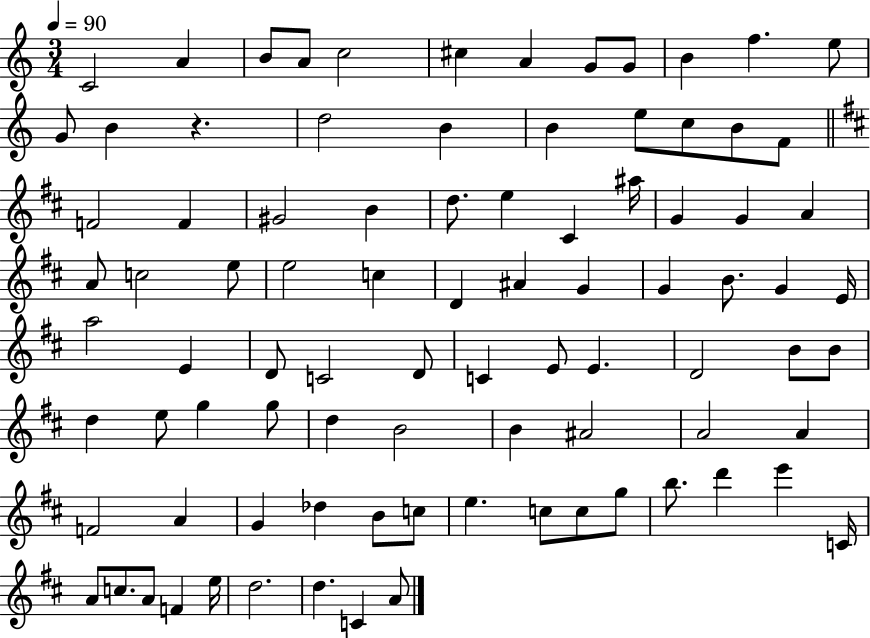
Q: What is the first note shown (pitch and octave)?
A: C4